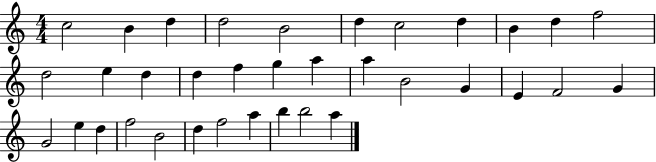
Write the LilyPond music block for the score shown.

{
  \clef treble
  \numericTimeSignature
  \time 4/4
  \key c \major
  c''2 b'4 d''4 | d''2 b'2 | d''4 c''2 d''4 | b'4 d''4 f''2 | \break d''2 e''4 d''4 | d''4 f''4 g''4 a''4 | a''4 b'2 g'4 | e'4 f'2 g'4 | \break g'2 e''4 d''4 | f''2 b'2 | d''4 f''2 a''4 | b''4 b''2 a''4 | \break \bar "|."
}